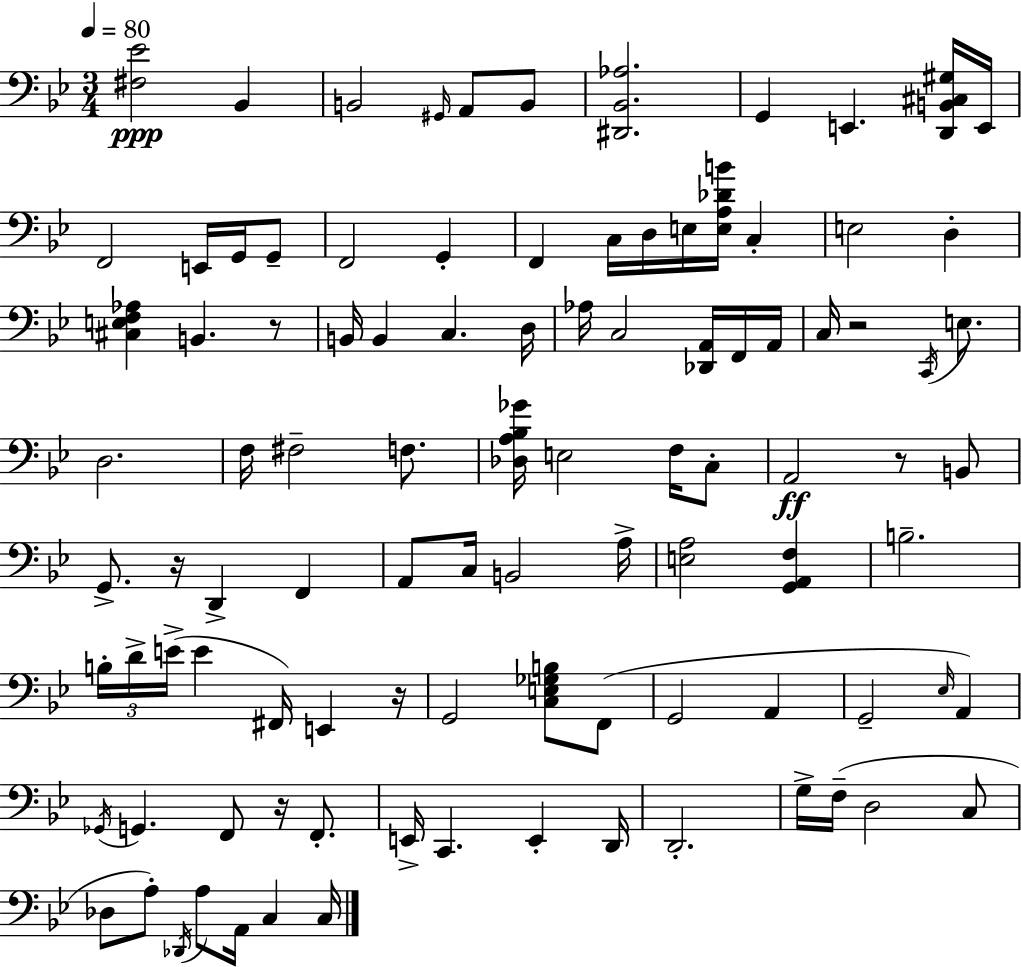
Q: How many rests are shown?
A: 6